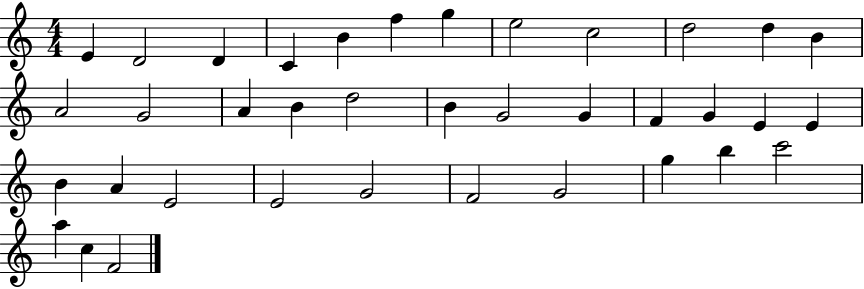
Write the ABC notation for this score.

X:1
T:
M:4/4
L:1/8
K:C
E2 D4 D2 | C2 B2 f2 g2 | e4 c4 | d4 d2 B2 |
A4 G4 | A2 B2 d4 | B2 G4 G2 | F2 G2 E2 E2 |
B2 A2 E4 | E4 G4 | F4 G4 | g2 b2 c'4 |
a2 c2 F4 |]